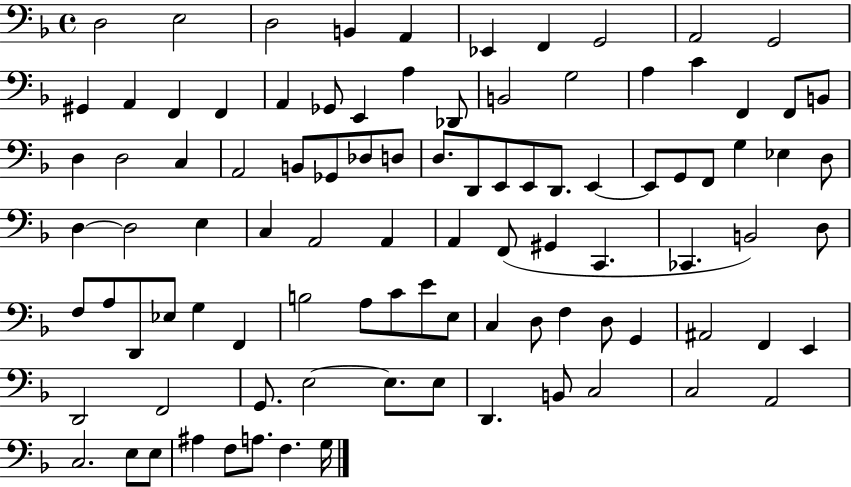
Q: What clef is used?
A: bass